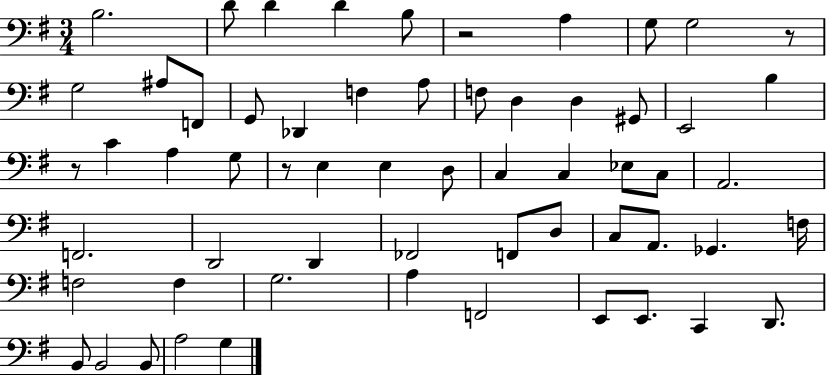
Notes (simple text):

B3/h. D4/e D4/q D4/q B3/e R/h A3/q G3/e G3/h R/e G3/h A#3/e F2/e G2/e Db2/q F3/q A3/e F3/e D3/q D3/q G#2/e E2/h B3/q R/e C4/q A3/q G3/e R/e E3/q E3/q D3/e C3/q C3/q Eb3/e C3/e A2/h. F2/h. D2/h D2/q Fb2/h F2/e D3/e C3/e A2/e. Gb2/q. F3/s F3/h F3/q G3/h. A3/q F2/h E2/e E2/e. C2/q D2/e. B2/e B2/h B2/e A3/h G3/q